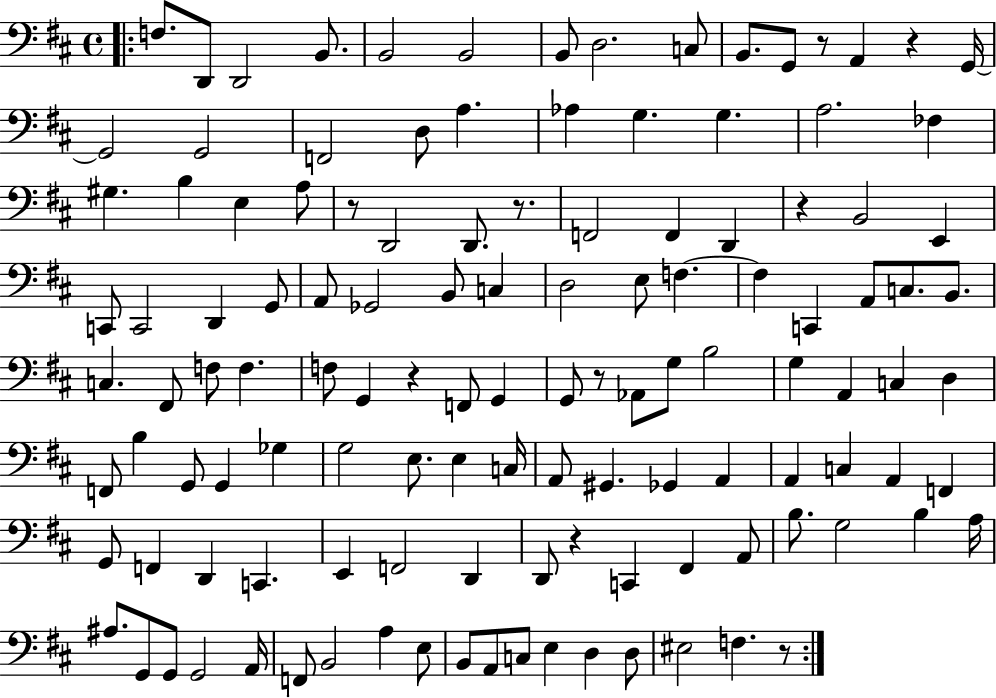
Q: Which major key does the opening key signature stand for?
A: D major